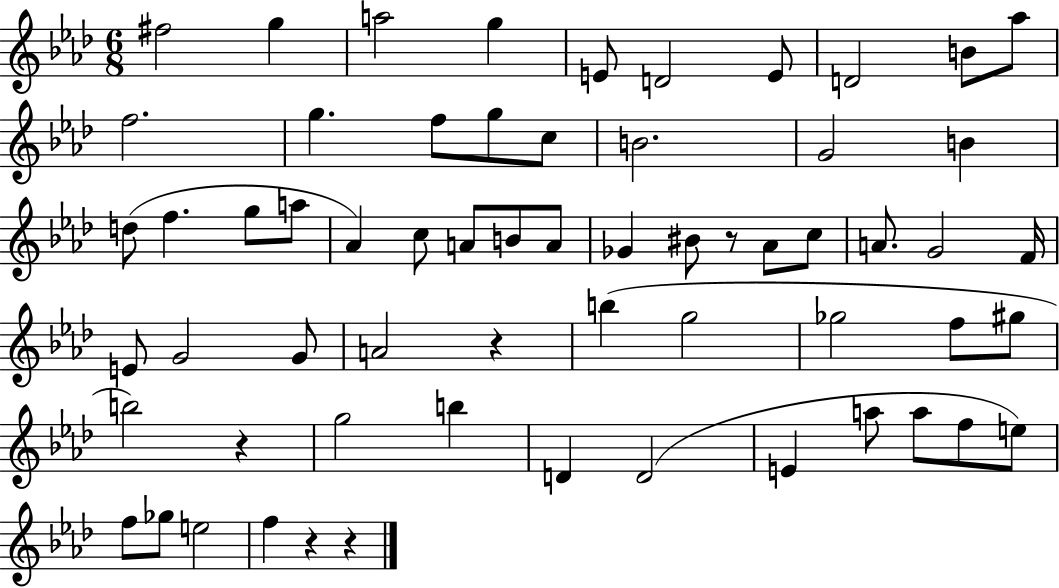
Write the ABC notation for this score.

X:1
T:
M:6/8
L:1/8
K:Ab
^f4 g2 | =a4 g2 | =E =D4 =E | =D4 =B a |
f6 | g3 f g c | =B6 | G4 =B2 |
(=d f3 g =a | A2) c =A =B =A | _G2 ^B z A c | =A3/2 G4 F/2 |
=E G4 G | =A4 z2 | (=b2 g4 | _g4 f ^g |
=b4) z2 | g4 =b2 | =D2 (=D4 | =E2 =a =a f =e) |
f _g =e4 | f2 z2 z2 |]